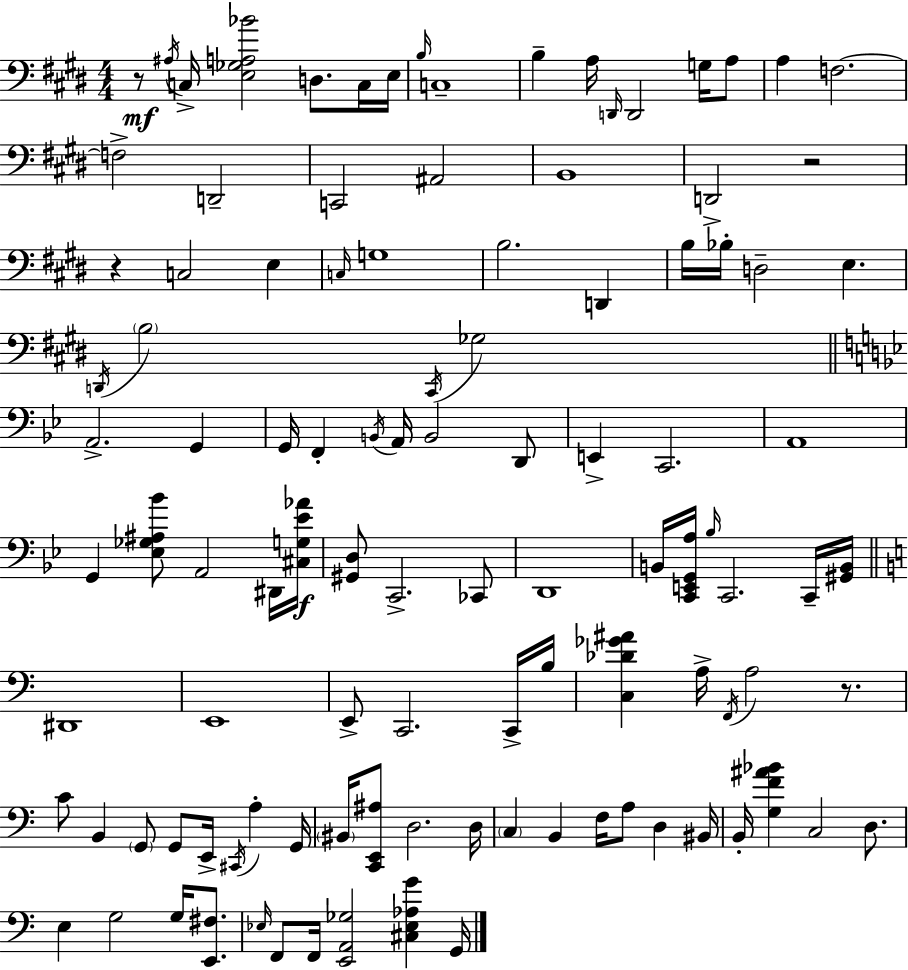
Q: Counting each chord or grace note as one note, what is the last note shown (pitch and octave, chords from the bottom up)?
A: G2